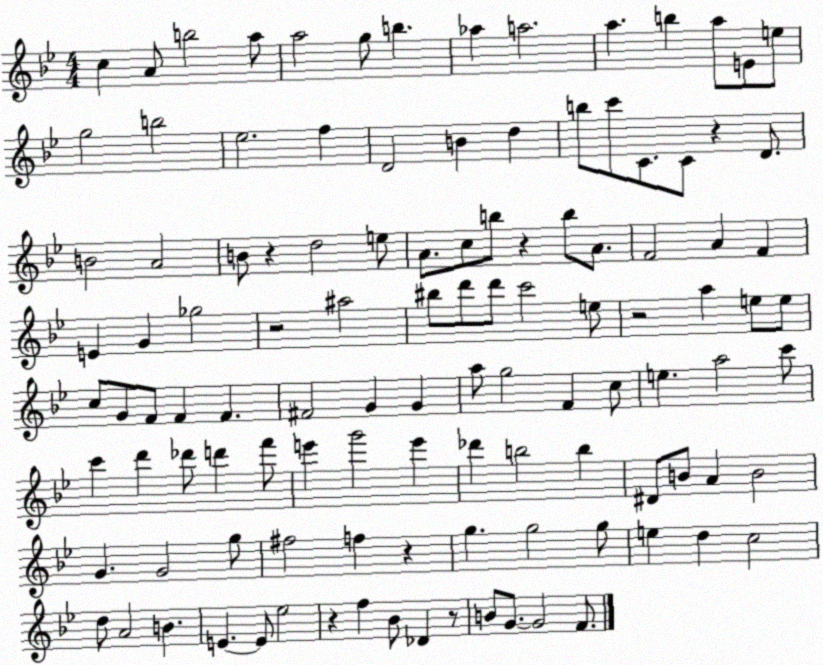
X:1
T:
M:4/4
L:1/8
K:Bb
c2 A =b4 a | a4 g =b3 | _a2 =a6 | a3 =b2 a =E =e |
g4 =b4 | e6 f2 | D4 =B2 d2 | =b c' C3/2 C z2 D3/2 |
=B4 A4 | =B z2 d4 =e | A3/2 c =b z2 =b A3/2 | F4 A2 F2 |
=E2 G2 _g4 | z4 ^a4 | ^b d' d' c'4 =e | z4 a2 =e =e |
c G F F2 F3 | ^F4 G2 G2 | a g4 F2 c | =e3 a4 c' |
c'2 d'2 _d' =d'2 f' | =e'2 g'4 =e'2 | _d'2 =b4 =b2 | ^D =B A2 =B4 |
G3 G4 g | ^f4 =f2 z2 | g3 g4 g | =e2 d2 c4 |
d A4 =B3 | =E3- =E _e4 | z2 f2 B _D2 z | =B G3/2- G4 F3/2 |]